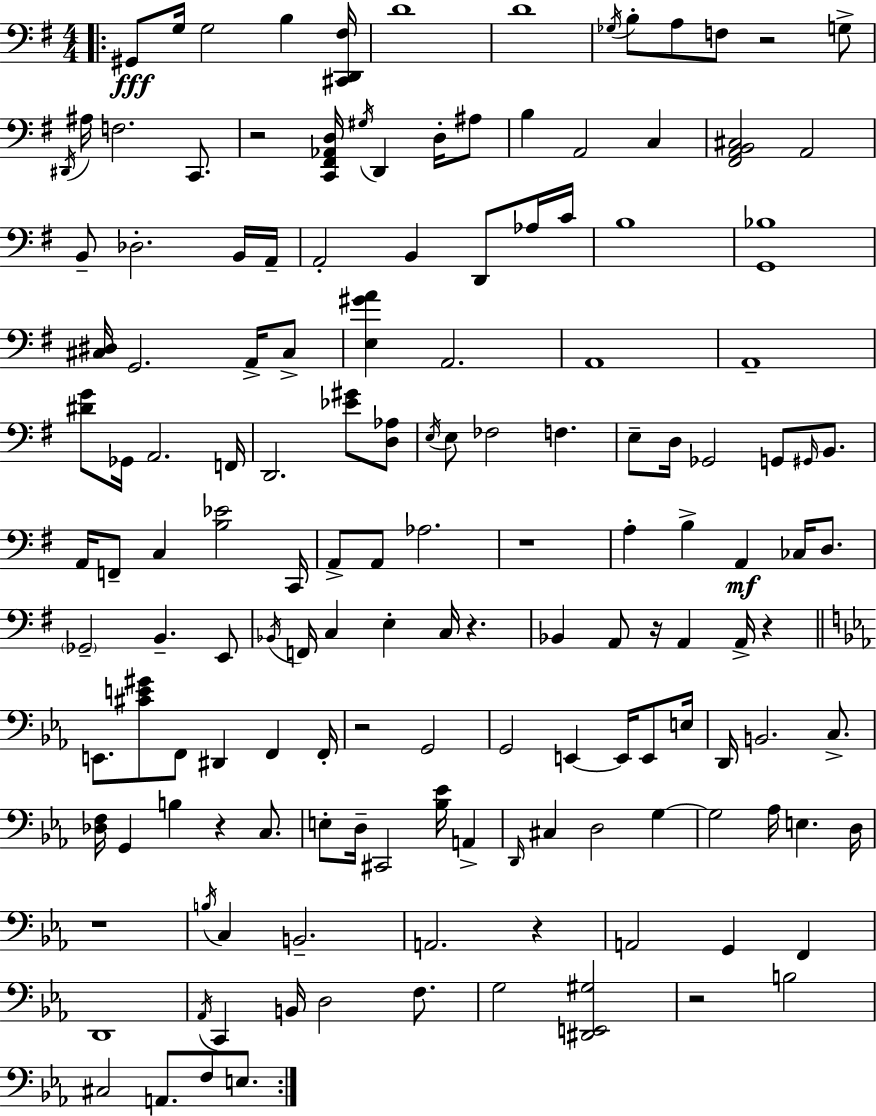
X:1
T:
M:4/4
L:1/8
K:G clef=bass
|: !fff!^G,, =G,/2 =G,4 B,2 [^C,,D,,F,]/2 | D8 | D8 | {/_G,/2} .B, A, =F, z4 !accent!=G, |
{/^D,,/2} ^A,/2 =F,6 C,,3/2 | z4 [C,,F,,_A,,D,]/2 {/^G,/2} D,,2 .D,/2 ^A, | B,2 A,,4 C,2 | [F,,A,,B,,^C,]4 A,,4 |
!tenuto!B,, ._D,6 B,,/2 !tenuto!A,,/2 | .A,,4 B,,2 D,, _A,/2 C/2 | B,8 | [G,,_B,]8 |
[^C,^D,]/2 G,,6 !accent!A,,/2 !accent!^C, | [E,^GA]2 A,,6 | A,,8 | !tenuto!A,,8 |
[^DG] _G,,/2 A,,6 =F,,/2 | D,,6 [_E^G] [D,_A,] | {/E,/2} E, _F,4 =F,3 | !tenuto!E, D,/2 _G,,4 =G,, {^G,,/2} B,,3/2 |
A,,/2 !tenuto!=F,, C,2 [B,_E]4 C,,/2 | !accent!A,, A,, _A,6 | z8 | .A,2 !accent!B,2 !mf!A,,2 _C,/2 D,3/2 |
!tenuto!_G,,4 !tenuto!B,,3 E,, | {/_B,,/2} =F,,/2 C,2 .E,2 C,/2 z3 | _B,,2 A,, z/2 A,,2 !accent!A,,/2 z2 ||
K:Cm clef=bass
=E,,3/2 [^C=E^G] F,, ^D,,2 F,,2 .F,,/2 | z4 G,,4 | G,,4 =E,,2- =E,,/2 =E,, =E,/2 | D,,/2 =B,,6 !accent!C,3/2 |
[_D,F,]/2 G,,2 =B,2 z2 C,3/2 | .=E, !tenuto!D,/2 ^C,,4 [B,_E]/2 !accent!=A,,2 | {D,,/2} ^C,2 D,4 G,2- | G,4 A,/2 =E,3 D,/2 |
z8 | {/=B,/2} C,2 !tenuto!=B,,6 | =A,,6 z2 | =A,,4 G,,2 F,,2 |
D,,8 | {/A,,/2} C,,2 =B,,/2 D,4 F,3/2 | G,4 [^D,,=E,,^G,]4 | z4 =B,4 |
^C,4 =A,,3/2 F, =E,3/2 :|